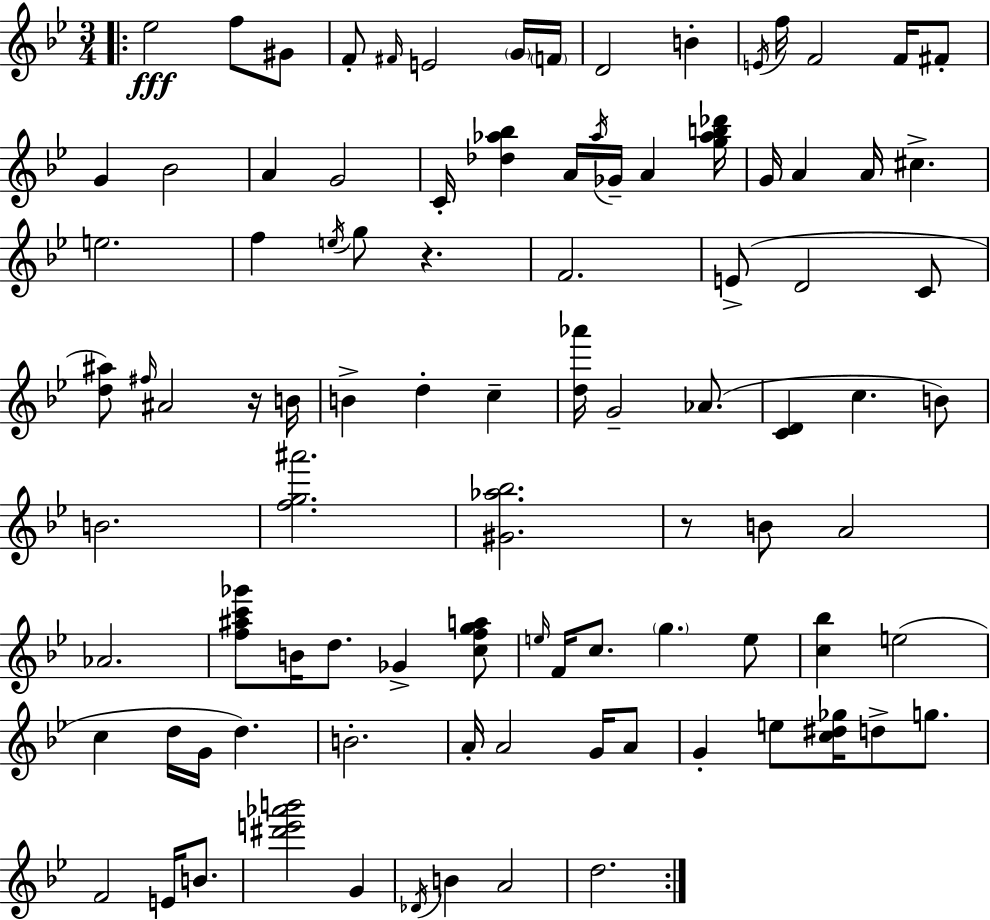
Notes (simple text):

Eb5/h F5/e G#4/e F4/e {F#4/s} E4/h G4/s F4/s D4/h B4/q {E4/s} F5/s F4/h F4/s F#4/e G4/q Bb4/h A4/q G4/h C4/s [Db5,Ab5,Bb5]/q A4/s {Ab5/s} Gb4/s A4/q [G5,Ab5,B5,Db6]/s G4/s A4/q A4/s C#5/q. E5/h. F5/q {E5/s} G5/e R/q. F4/h. E4/e D4/h C4/e [D5,A#5]/e {F#5/s} A#4/h R/s B4/s B4/q D5/q C5/q [D5,Ab6]/s G4/h Ab4/e. [C4,D4]/q C5/q. B4/e B4/h. [F5,G5,A#6]/h. [G#4,Ab5,Bb5]/h. R/e B4/e A4/h Ab4/h. [F5,A#5,C6,Gb6]/e B4/s D5/e. Gb4/q [C5,F5,G5,A5]/e {E5/s} F4/s C5/e. G5/q. E5/e [C5,Bb5]/q E5/h C5/q D5/s G4/s D5/q. B4/h. A4/s A4/h G4/s A4/e G4/q E5/e [C5,D#5,Gb5]/s D5/e G5/e. F4/h E4/s B4/e. [D#6,E6,Ab6,B6]/h G4/q {Db4/s} B4/q A4/h D5/h.